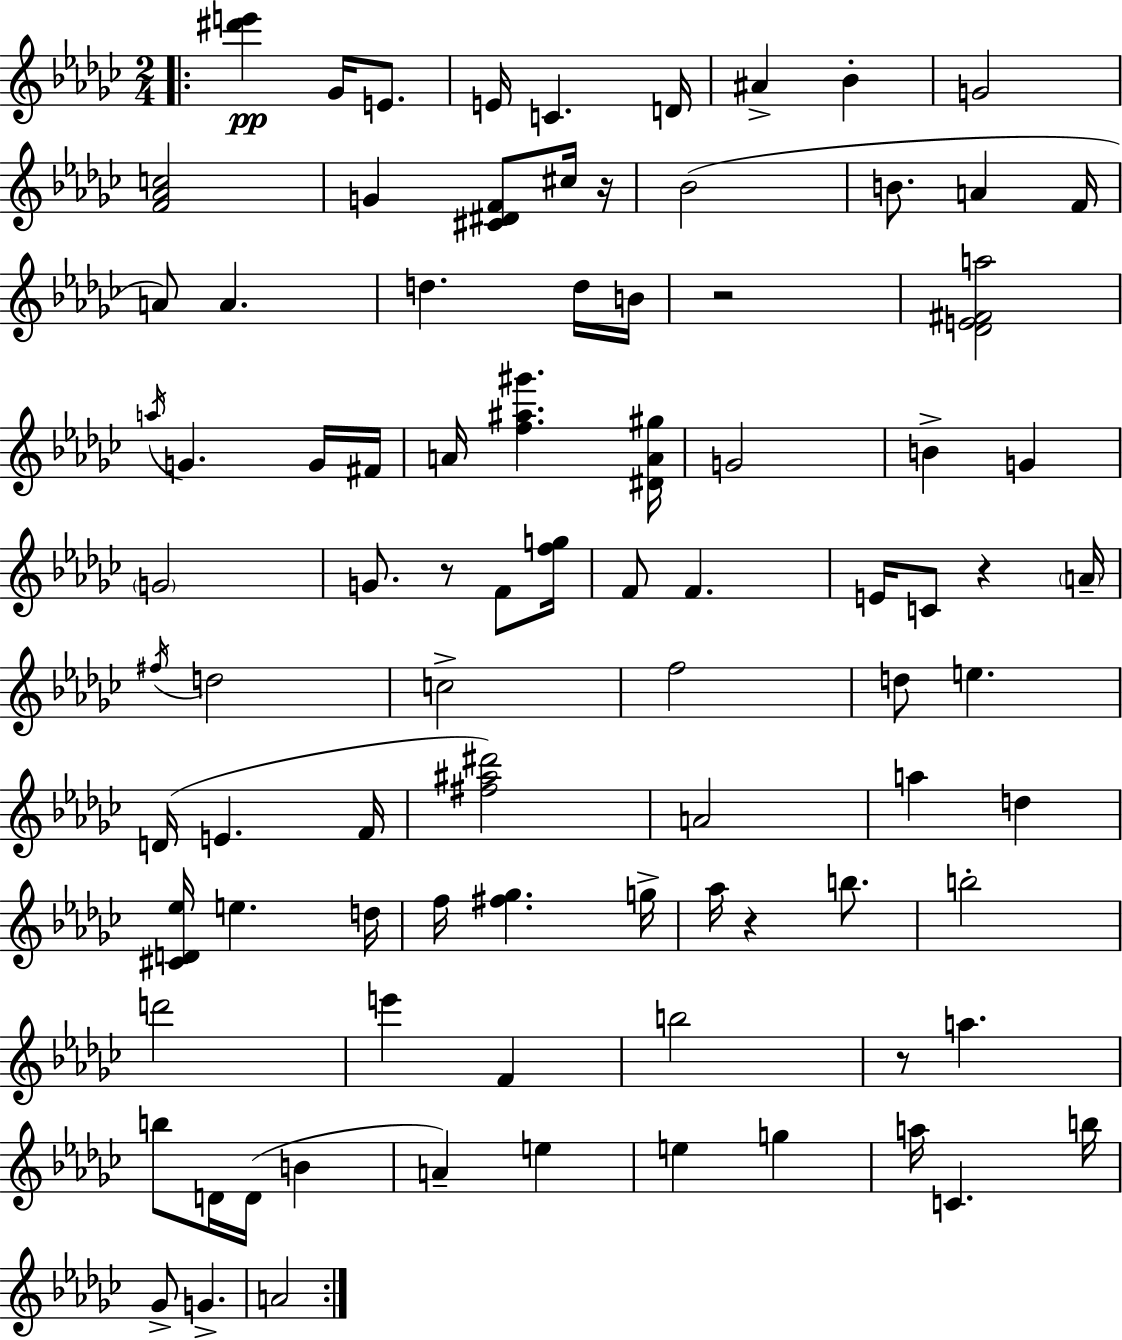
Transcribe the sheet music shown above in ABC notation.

X:1
T:
M:2/4
L:1/8
K:Ebm
|: !pp![^d'=e']2 G/2 =E3/2 | =E/2 =C3 =D/2 | !accent!^A2 .B2 | =G4 |
[FA=c]4 | =G2 [^C^DF] ^c/2 z/2 | (B4 | =B3/2 =A2 F/2 |
=A) =A3 | =d3 =d/2 =B/2 | z4 | [D=E^F=a]4 |
{/=a/2} =G3 =G/2 ^F/2 | =A/2 [f^a^g']3 [^D=A^g]/2 | =G4 | !accent!=B2 =G2 |
=G4 | =G3/2 z F [f=g]/2 | F F3 | =E/2 =C z2 !tenuto!=A/2 |
{/^f/2} =d4 | !accent!=c4 | f4 | =d =e3 |
(=D/2 =E3 F/2 | [^f^a^d']4) | =A4 | =a2 =d2 |
[^C=De]/2 =e3 =d/2 | f/2 [^fg]3 !accent!=g/2 | a/2 z2 =b3/2 | .=b4 |
=d'4 | =e'2 F2 | =b4 | z =a3 |
=b =D/2 (=D/2 =B2 | !tenuto!=A2) =e2 | =e2 =g2 | =a/2 =C3 =b/2 |
!accent!G !accent!=G3 | =A4 :|